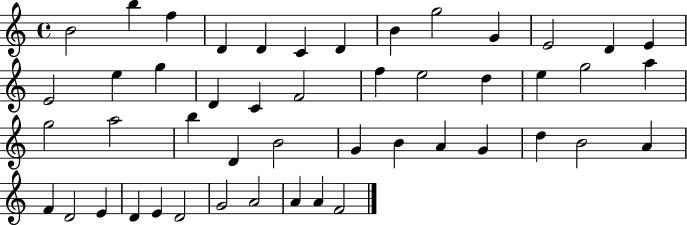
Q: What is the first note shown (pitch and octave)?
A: B4